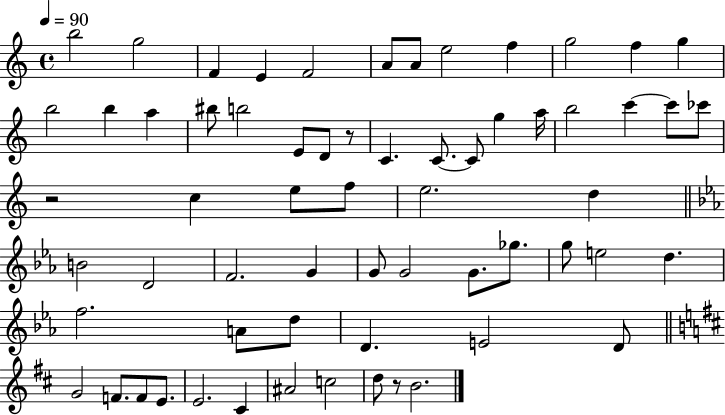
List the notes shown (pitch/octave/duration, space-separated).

B5/h G5/h F4/q E4/q F4/h A4/e A4/e E5/h F5/q G5/h F5/q G5/q B5/h B5/q A5/q B#5/e B5/h E4/e D4/e R/e C4/q. C4/e. C4/e G5/q A5/s B5/h C6/q C6/e Cb6/e R/h C5/q E5/e F5/e E5/h. D5/q B4/h D4/h F4/h. G4/q G4/e G4/h G4/e. Gb5/e. G5/e E5/h D5/q. F5/h. A4/e D5/e D4/q. E4/h D4/e G4/h F4/e. F4/e E4/e. E4/h. C#4/q A#4/h C5/h D5/e R/e B4/h.